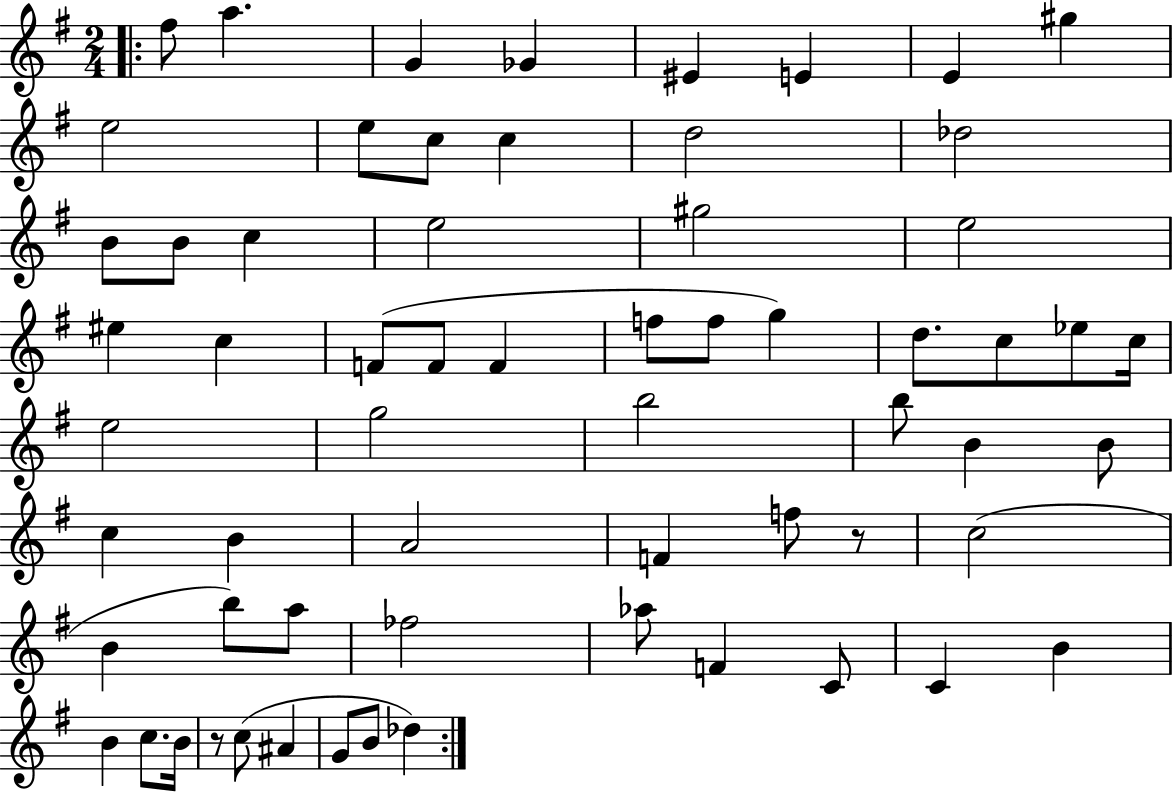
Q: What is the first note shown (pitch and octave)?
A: F#5